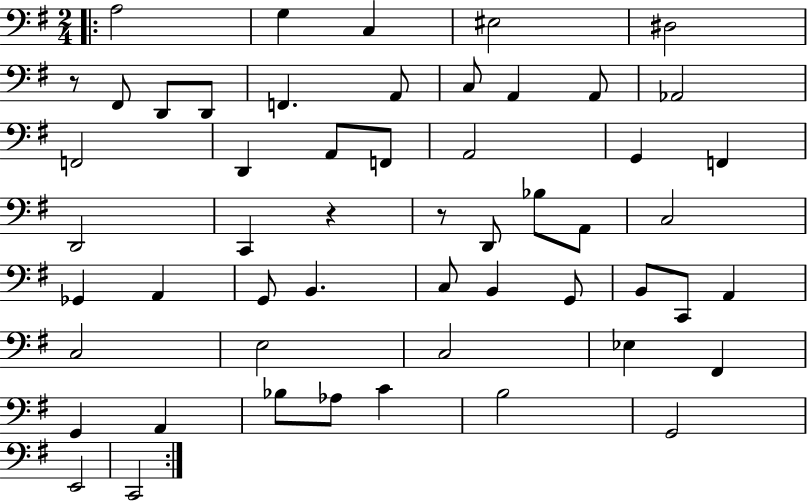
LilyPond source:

{
  \clef bass
  \numericTimeSignature
  \time 2/4
  \key g \major
  \repeat volta 2 { \bar ".|:" a2 | g4 c4 | eis2 | dis2 | \break r8 fis,8 d,8 d,8 | f,4. a,8 | c8 a,4 a,8 | aes,2 | \break f,2 | d,4 a,8 f,8 | a,2 | g,4 f,4 | \break d,2 | c,4 r4 | r8 d,8 bes8 a,8 | c2 | \break ges,4 a,4 | g,8 b,4. | c8 b,4 g,8 | b,8 c,8 a,4 | \break c2 | e2 | c2 | ees4 fis,4 | \break g,4 a,4 | bes8 aes8 c'4 | b2 | g,2 | \break e,2 | c,2 | }
}